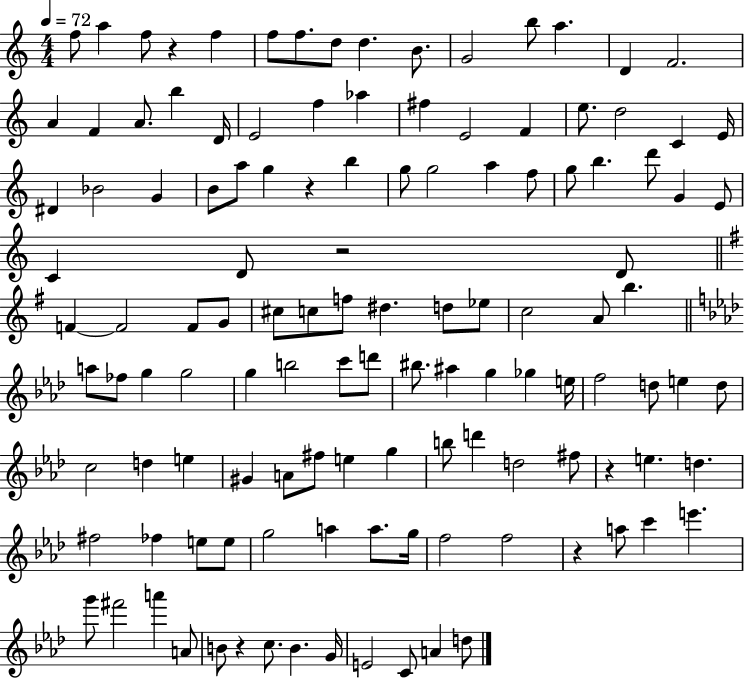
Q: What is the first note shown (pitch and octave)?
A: F5